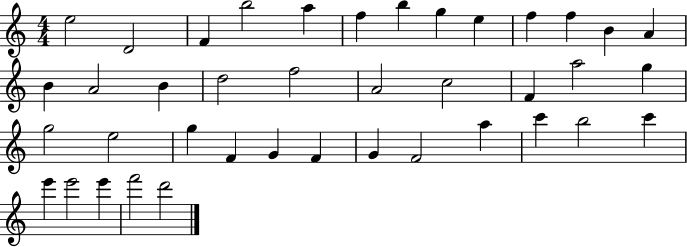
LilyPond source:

{
  \clef treble
  \numericTimeSignature
  \time 4/4
  \key c \major
  e''2 d'2 | f'4 b''2 a''4 | f''4 b''4 g''4 e''4 | f''4 f''4 b'4 a'4 | \break b'4 a'2 b'4 | d''2 f''2 | a'2 c''2 | f'4 a''2 g''4 | \break g''2 e''2 | g''4 f'4 g'4 f'4 | g'4 f'2 a''4 | c'''4 b''2 c'''4 | \break e'''4 e'''2 e'''4 | f'''2 d'''2 | \bar "|."
}